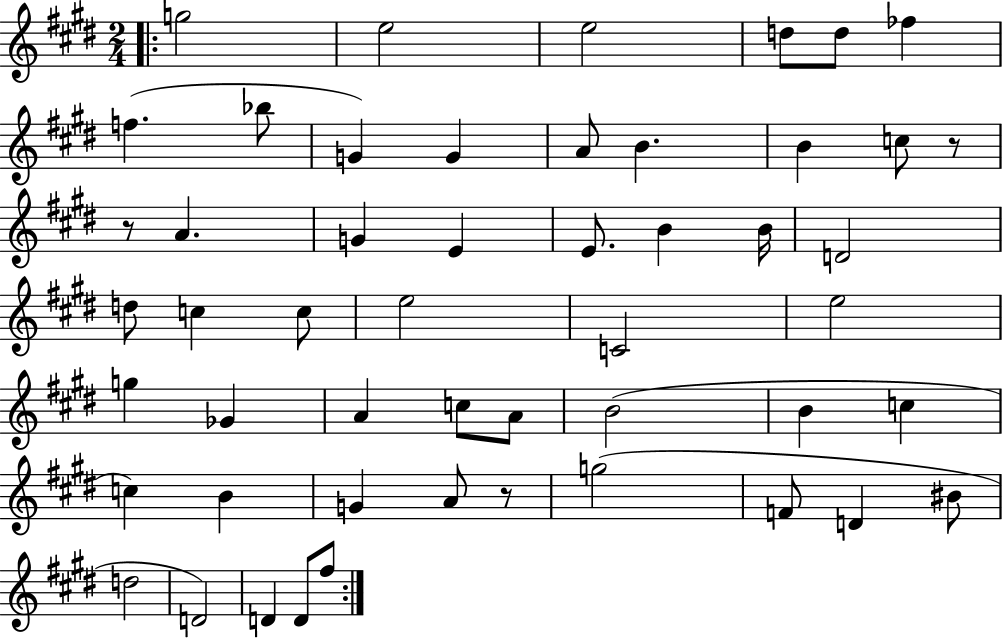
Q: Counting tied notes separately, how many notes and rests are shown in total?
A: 51